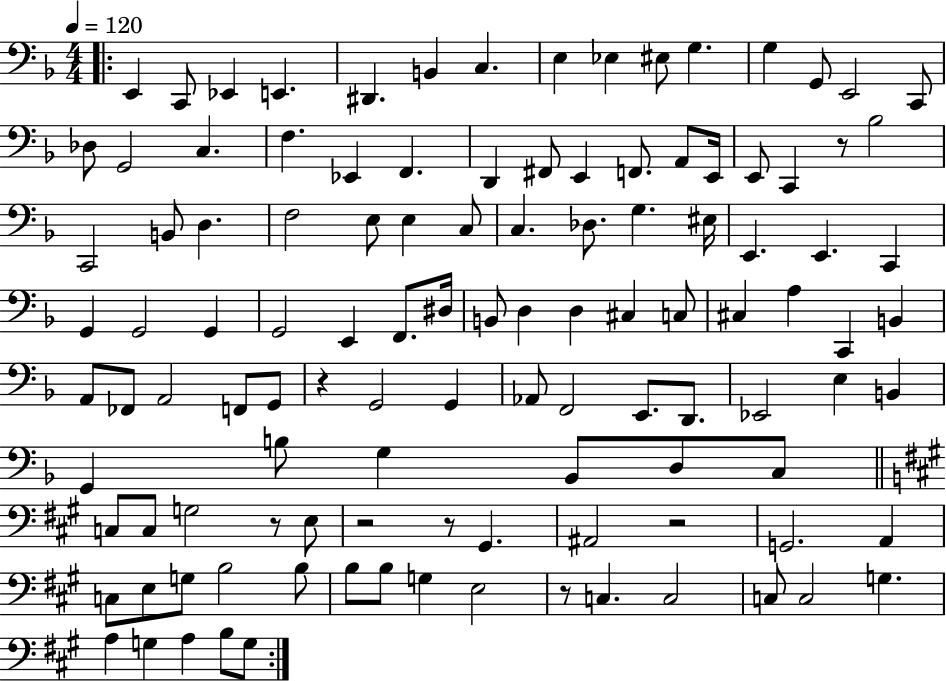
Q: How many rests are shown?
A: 7